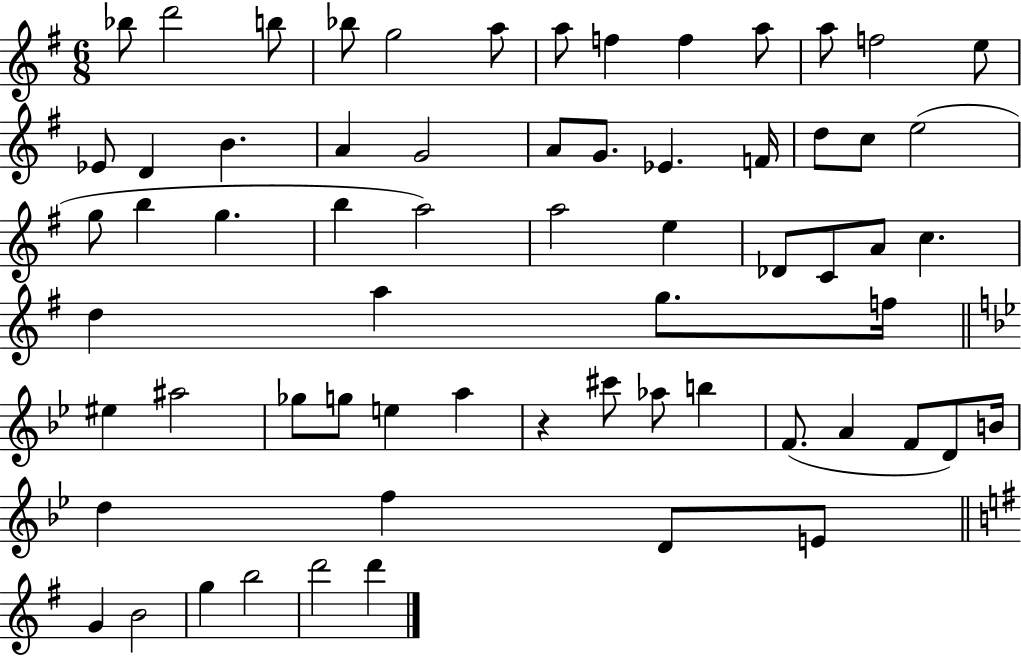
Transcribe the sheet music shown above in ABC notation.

X:1
T:
M:6/8
L:1/8
K:G
_b d'4 =b | _b g4 a | a =f2 =f2 a | a =f4 e |
_E D2 B3 | A2 G4 | A G3/2 _E3 =F/2 | d c (e4 |
g b2 g3 | b2 a4) | a4 e2 | _D C A c3 |
d2 a2 g3/2 =f/2 ||
K:Bb
^e2 ^a4 | _g =g =e2 a2 | z2 ^c' _a =b2 | (F3/2 A2 F D) =B/2 |
d2 f2 D =E ||
K:Em
G2 B4 | g2 b4 | d'4 d'2 |]